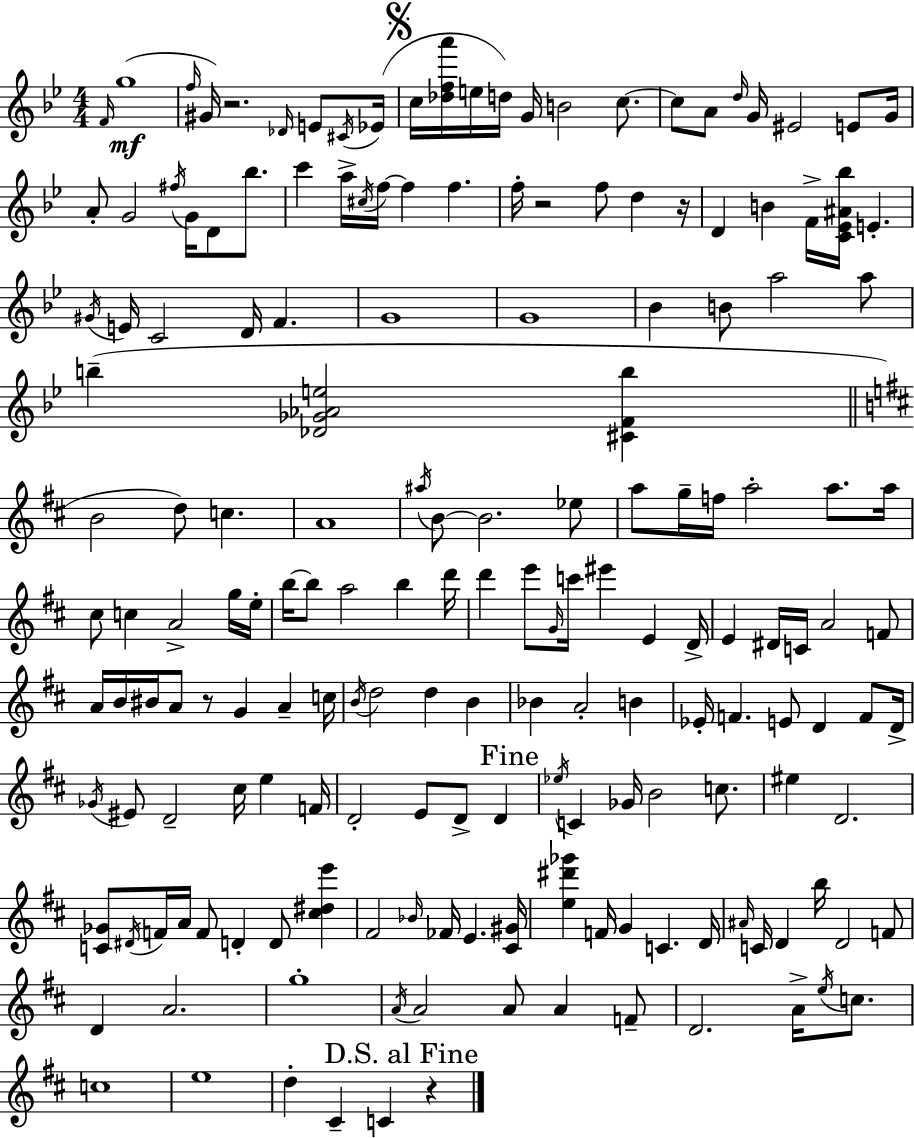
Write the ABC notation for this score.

X:1
T:
M:4/4
L:1/8
K:Gm
{F/2} (!mf!g8 | {f/2} ^G/2) z6 {_D/2} =E {/^C/2} (_E/2 !segno!| c/2 [_dfa']/2 =e/2 =d/2) G/2 =B4 c3/2- | c A {d/2} G/2 ^E4 =E G/2 |
.A G4 {/^f/2} G/2 D b3/2 | c'2 !accent!a/2 {/^c/2} f/2- f2 f3 | .f/2 z4 f d2 z/2 | D2 =B2 !accent!F/2 [CE^A_b]/2 .=E3 |
{/^G/2} =E/2 C4 D/2 F3 | G8 | G8 | B2 =B a4 a |
(!tenuto!=b2 [_D_G_A=e]4 [^CF=b]2 ||
K:Bm
B4 d) =c3 | A8 | {/^a/2} B- B6 _e | a !tenuto!g/2 =f/2 .a4 a3/2 a/2 |
c =c2 !accent!A4 g/2 .e/2 | b/2- b a4 b2 d'/2 | d'2 e' {G/2} =c'/2 ^e'2 =E2 !accent!D/2 | E2 ^D/2 =C/2 A4 =F |
A/2 B/2 ^B/2 A z G2 !tenuto!A2 =c/2 | {/B/2} d4 d2 B2 | _B2 .A4 =B2 | ._E/2 =F3 =E D2 =F !accent!D/2 |
{/_G/2} ^E !tenuto!D4 c/2 =e2 =F/2 | .D4 E !accent!D D2 "^Fine"| {/_e/2} =C2 _G/2 B4 =c3/2 | ^e2 D6 |
[=C_G] {/^D/2} =F/2 A/2 =F .=D2 =D [^c^de']2 | F4 {_B/2} _F/2 E3 [C^G]/2 | [e^d'_g']2 =F/2 =G2 =C3 =D/2 | {^A/2} =C/2 D2 b/2 D4 =F |
D2 A6 | .g8 | {/A/2} A4 A A2 !tenuto!=F | D6 !accent!A/2 {/e/2} =c3/2 |
=c8 | e8 | .d2 !tenuto!C2 =C2 z2 "^D.S. al Fine"|]